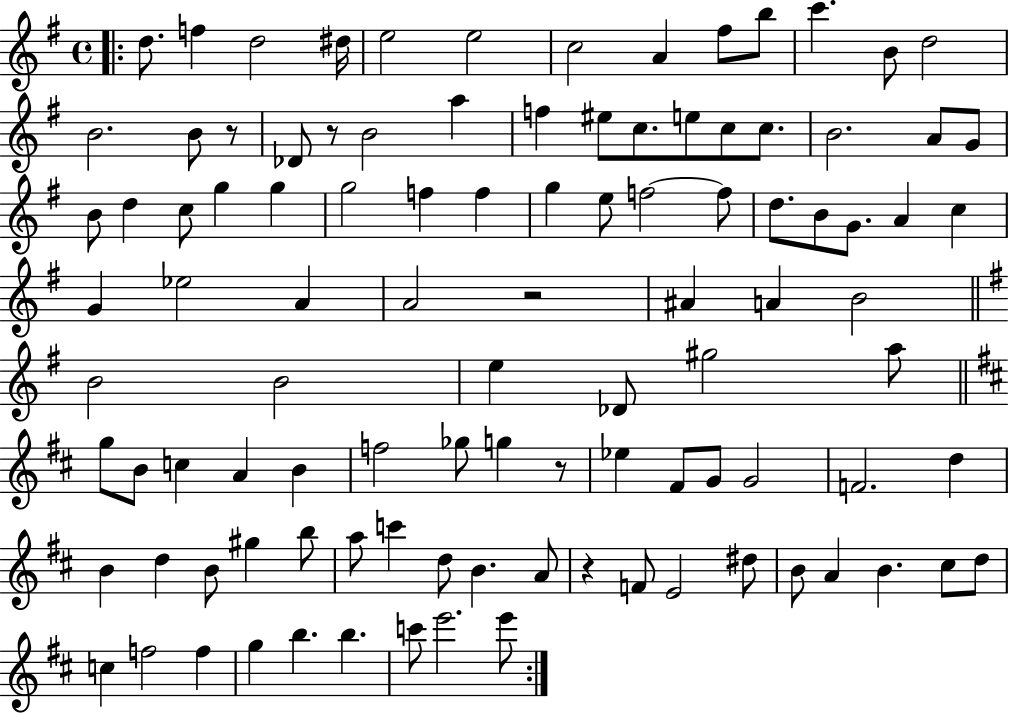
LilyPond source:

{
  \clef treble
  \time 4/4
  \defaultTimeSignature
  \key g \major
  \repeat volta 2 { \bar ".|:" d''8. f''4 d''2 dis''16 | e''2 e''2 | c''2 a'4 fis''8 b''8 | c'''4. b'8 d''2 | \break b'2. b'8 r8 | des'8 r8 b'2 a''4 | f''4 eis''8 c''8. e''8 c''8 c''8. | b'2. a'8 g'8 | \break b'8 d''4 c''8 g''4 g''4 | g''2 f''4 f''4 | g''4 e''8 f''2~ f''8 | d''8. b'8 g'8. a'4 c''4 | \break g'4 ees''2 a'4 | a'2 r2 | ais'4 a'4 b'2 | \bar "||" \break \key g \major b'2 b'2 | e''4 des'8 gis''2 a''8 | \bar "||" \break \key b \minor g''8 b'8 c''4 a'4 b'4 | f''2 ges''8 g''4 r8 | ees''4 fis'8 g'8 g'2 | f'2. d''4 | \break b'4 d''4 b'8 gis''4 b''8 | a''8 c'''4 d''8 b'4. a'8 | r4 f'8 e'2 dis''8 | b'8 a'4 b'4. cis''8 d''8 | \break c''4 f''2 f''4 | g''4 b''4. b''4. | c'''8 e'''2. e'''8 | }
}